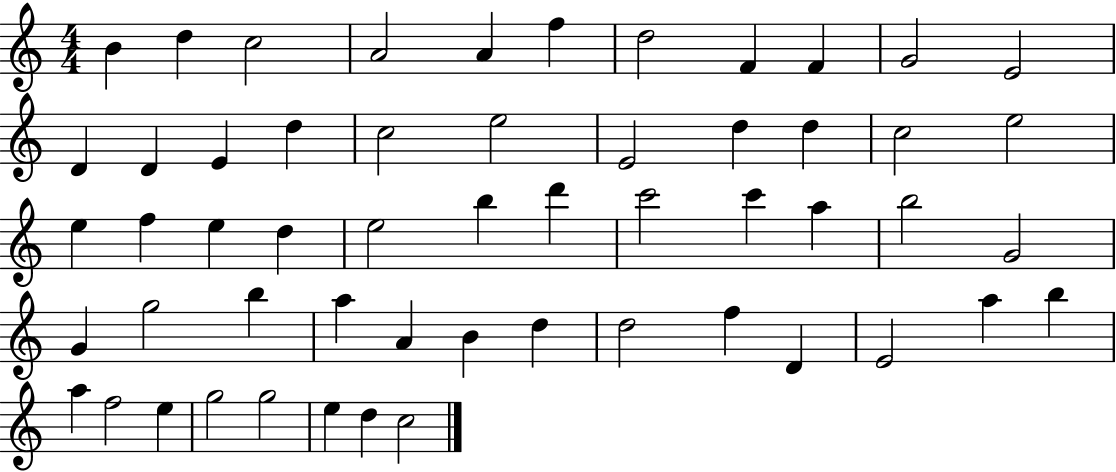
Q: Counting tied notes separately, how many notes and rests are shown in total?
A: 55